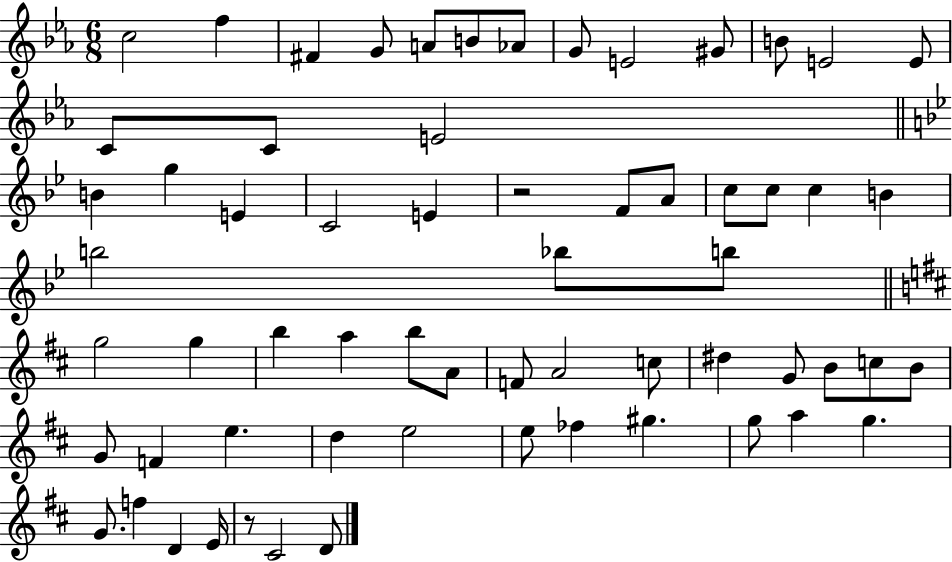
X:1
T:
M:6/8
L:1/8
K:Eb
c4 f2 | ^F2 G =A =B _A | G =E4 ^G | =B =E4 =E |
C C =E4 ||
K:Gm
=B2 g2 =E2 | C4 =E2 | z4 F A | c c c2 =B2 |
=b4 _b =b ||
K:D
g4 g2 | b2 a2 b A | =F A4 =c | ^d2 G B =c B |
G =F2 e3 | d2 e4 | e _f2 ^g3 | g a2 g3 |
G3/2 =f2 D2 E/2 | z C4 D |]